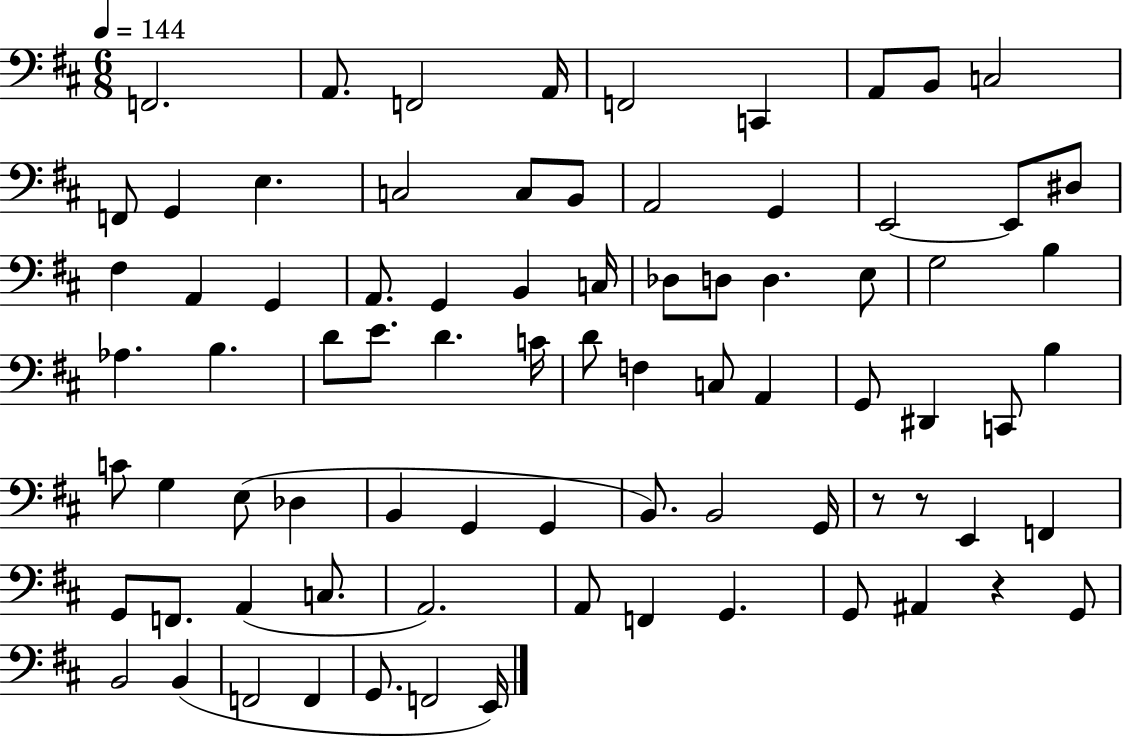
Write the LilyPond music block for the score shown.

{
  \clef bass
  \numericTimeSignature
  \time 6/8
  \key d \major
  \tempo 4 = 144
  f,2. | a,8. f,2 a,16 | f,2 c,4 | a,8 b,8 c2 | \break f,8 g,4 e4. | c2 c8 b,8 | a,2 g,4 | e,2~ e,8 dis8 | \break fis4 a,4 g,4 | a,8. g,4 b,4 c16 | des8 d8 d4. e8 | g2 b4 | \break aes4. b4. | d'8 e'8. d'4. c'16 | d'8 f4 c8 a,4 | g,8 dis,4 c,8 b4 | \break c'8 g4 e8( des4 | b,4 g,4 g,4 | b,8.) b,2 g,16 | r8 r8 e,4 f,4 | \break g,8 f,8. a,4( c8. | a,2.) | a,8 f,4 g,4. | g,8 ais,4 r4 g,8 | \break b,2 b,4( | f,2 f,4 | g,8. f,2 e,16) | \bar "|."
}